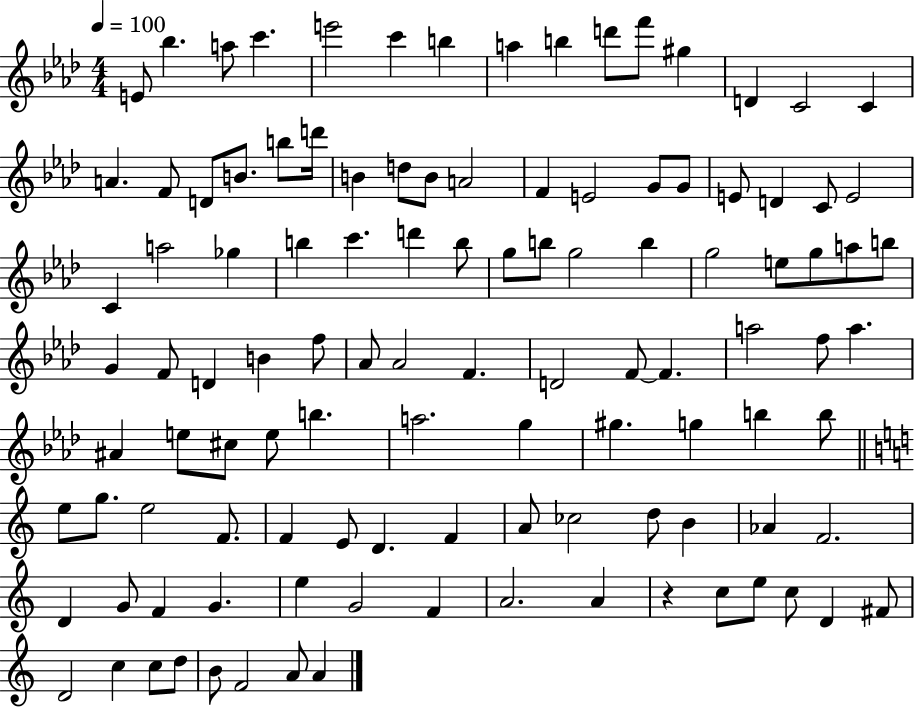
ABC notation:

X:1
T:
M:4/4
L:1/8
Q:1/4=100
K:Ab
=E b3 =a c'3 | =e'4 c'2 =b2 | =a2 =b2 =d' f' ^g2 | =D2 C4 C2 |
=A3 F =D =B3/2 =b =d'/2 | =B2 =d =B =A4 | F2 =E4 G G | =E =D2 C =E4 |
C2 =a4 _g2 | =b2 c'3 =d'2 =b | g =b g4 =b2 | g4 =e g =a =b |
G2 F =D2 =B2 f | A A4 F3 | =D4 F- F3 | =a4 f =a3 |
^A2 =e ^c =e =b3 | =a6 g2 | ^g3 =g2 =b2 =b ||
K:Am
e g3/2 e4 F3/2 | F2 E D3 F2 | A _c4 d B2 | _A2 F6 |
D2 G F2 G3 | e2 G4 F2 | A6 A2 | z2 c e c D2 ^F |
D4 c2 c d | B F4 A A2 |]